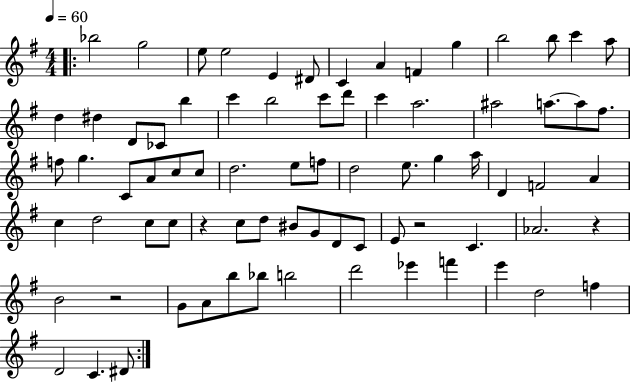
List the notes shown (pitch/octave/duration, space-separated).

Bb5/h G5/h E5/e E5/h E4/q D#4/e C4/q A4/q F4/q G5/q B5/h B5/e C6/q A5/e D5/q D#5/q D4/e Cb4/e B5/q C6/q B5/h C6/e D6/e C6/q A5/h. A#5/h A5/e. A5/e F#5/e. F5/e G5/q. C4/e A4/e C5/e C5/e D5/h. E5/e F5/e D5/h E5/e. G5/q A5/s D4/q F4/h A4/q C5/q D5/h C5/e C5/e R/q C5/e D5/e B#4/e G4/e D4/e C4/e E4/e R/h C4/q. Ab4/h. R/q B4/h R/h G4/e A4/e B5/e Bb5/e B5/h D6/h Eb6/q F6/q E6/q D5/h F5/q D4/h C4/q. D#4/e